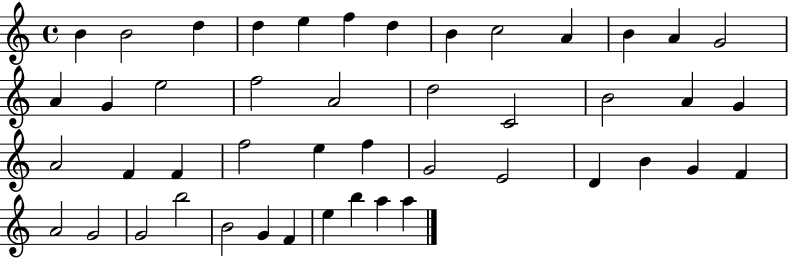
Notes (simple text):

B4/q B4/h D5/q D5/q E5/q F5/q D5/q B4/q C5/h A4/q B4/q A4/q G4/h A4/q G4/q E5/h F5/h A4/h D5/h C4/h B4/h A4/q G4/q A4/h F4/q F4/q F5/h E5/q F5/q G4/h E4/h D4/q B4/q G4/q F4/q A4/h G4/h G4/h B5/h B4/h G4/q F4/q E5/q B5/q A5/q A5/q